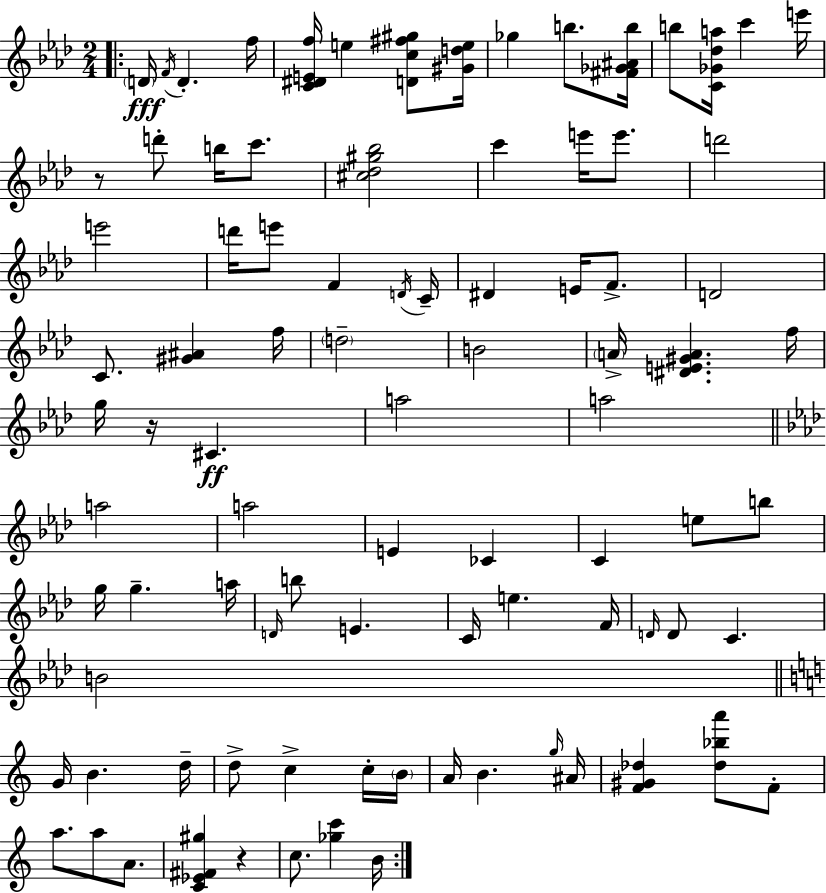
D4/s {F4/s} D4/q. F5/s [C4,D#4,E4,F5]/s E5/q [D4,C5,F#5,G#5]/e [G#4,D5,E5]/s Gb5/q B5/e. [F#4,Gb4,A#4,B5]/s B5/e [C4,Gb4,Db5,A5]/s C6/q E6/s R/e D6/e B5/s C6/e. [C#5,Db5,G#5,Bb5]/h C6/q E6/s E6/e. D6/h E6/h D6/s E6/e F4/q {D4/s} C4/s D#4/q E4/s F4/e. D4/h C4/e. [G#4,A#4]/q F5/s D5/h B4/h A4/s [D#4,E4,G#4,A4]/q. F5/s G5/s R/s C#4/q. A5/h A5/h A5/h A5/h E4/q Cb4/q C4/q E5/e B5/e G5/s G5/q. A5/s {D4/s} B5/e E4/q. C4/s E5/q. F4/s {D4/s} D4/e C4/q. B4/h G4/s B4/q. D5/s D5/e C5/q C5/s B4/s A4/s B4/q. {G5/s} A#4/s [F4,G#4,Db5]/q [Db5,Bb5,A6]/e F4/e A5/e. A5/e A4/e. [C4,Eb4,F#4,G#5]/q R/q C5/e. [Gb5,C6]/q B4/s